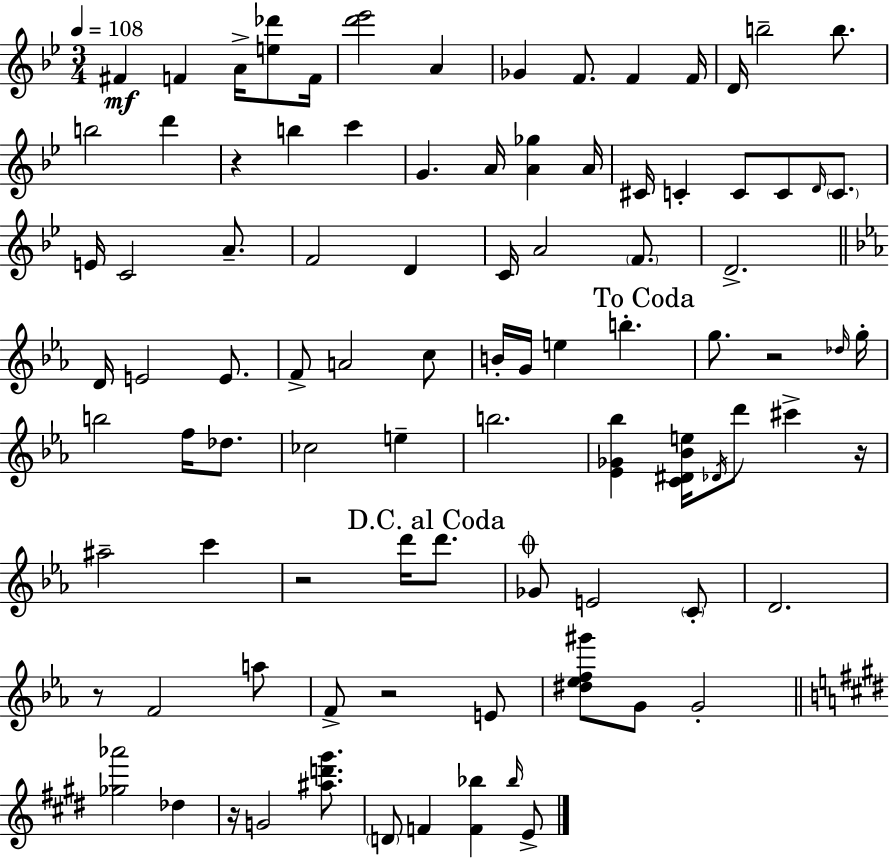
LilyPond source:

{
  \clef treble
  \numericTimeSignature
  \time 3/4
  \key g \minor
  \tempo 4 = 108
  fis'4\mf f'4 a'16-> <e'' des'''>8 f'16 | <d''' ees'''>2 a'4 | ges'4 f'8. f'4 f'16 | d'16 b''2-- b''8. | \break b''2 d'''4 | r4 b''4 c'''4 | g'4. a'16 <a' ges''>4 a'16 | cis'16 c'4-. c'8 c'8 \grace { d'16 } \parenthesize c'8. | \break e'16 c'2 a'8.-- | f'2 d'4 | c'16 a'2 \parenthesize f'8. | d'2.-> | \break \bar "||" \break \key c \minor d'16 e'2 e'8. | f'8-> a'2 c''8 | b'16-. g'16 e''4 b''4.-. | \once \override Score.RehearsalMark.break-visibility = #begin-of-line-invisible \once \override Score.RehearsalMark.self-alignment-X = #RIGHT \mark "To Coda" g''8. r2 \grace { des''16 } g''16-. | \break b''2 f''16 des''8. | ces''2 e''4-- | b''2. | <ees' ges' bes''>4 <c' dis' bes' e''>16 \acciaccatura { des'16 } d'''8 cis'''4-> r16 | \break ais''2-- c'''4 | r2 d'''16 d'''8. | \once \override Score.RehearsalMark.break-visibility = #begin-of-line-invisible \once \override Score.RehearsalMark.self-alignment-X = #RIGHT \mark "D.C. al Coda" <>^\markup { \musicglyph "scripts.coda" } ges'8 e'2 \parenthesize c'8-. | d'2. | \break r8 f'2 a''8 | f'8-> r2 e'8 | <dis'' ees'' f'' gis'''>8 g'8 g'2-. | \bar "||" \break \key e \major <ges'' aes'''>2 des''4 | r16 g'2 <ais'' d''' gis'''>8. | \parenthesize d'8 f'4 <f' bes''>4 \grace { bes''16 } e'8-> | \bar "|."
}